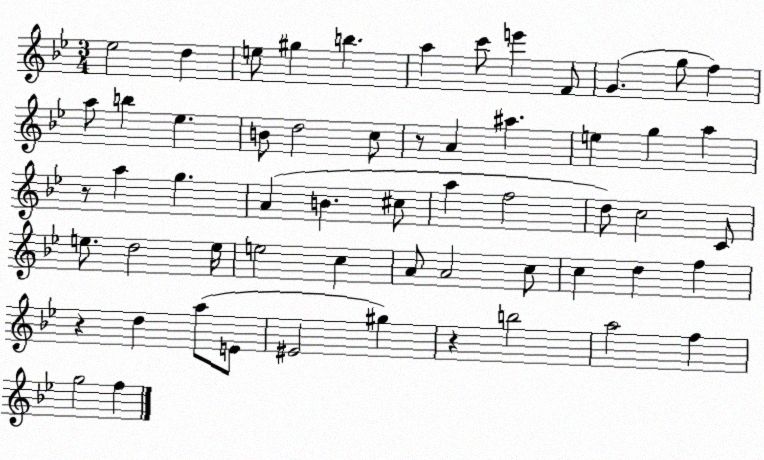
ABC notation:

X:1
T:
M:3/4
L:1/8
K:Bb
e4 d2 | =e ^g2 =b3 | a2 c' =e'2 F | (G3 g f2) |
a =b2 e3 | =B d4 c | z A2 ^a3 | =e2 g2 a2 |
z a2 g3 | (A2 =B3 ^c | a2 f4 | d) c4 C |
=e3/2 d4 =e/2 | =e4 c2 | A A4 c | c2 d2 f2 |
z2 d2 (a =E | ^E4 ^g2) | z2 =b4 | a4 f2 |
g4 f2 |]